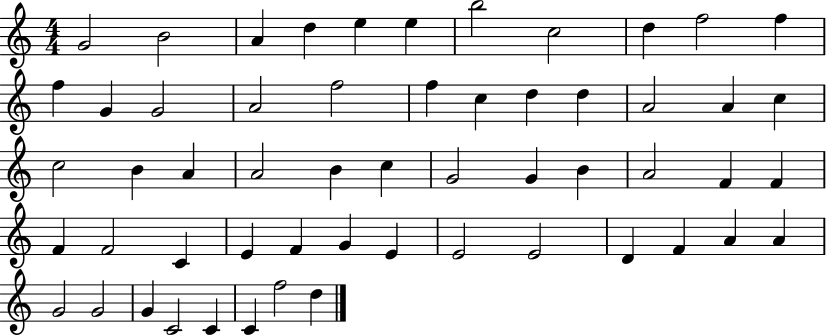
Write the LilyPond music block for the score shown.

{
  \clef treble
  \numericTimeSignature
  \time 4/4
  \key c \major
  g'2 b'2 | a'4 d''4 e''4 e''4 | b''2 c''2 | d''4 f''2 f''4 | \break f''4 g'4 g'2 | a'2 f''2 | f''4 c''4 d''4 d''4 | a'2 a'4 c''4 | \break c''2 b'4 a'4 | a'2 b'4 c''4 | g'2 g'4 b'4 | a'2 f'4 f'4 | \break f'4 f'2 c'4 | e'4 f'4 g'4 e'4 | e'2 e'2 | d'4 f'4 a'4 a'4 | \break g'2 g'2 | g'4 c'2 c'4 | c'4 f''2 d''4 | \bar "|."
}